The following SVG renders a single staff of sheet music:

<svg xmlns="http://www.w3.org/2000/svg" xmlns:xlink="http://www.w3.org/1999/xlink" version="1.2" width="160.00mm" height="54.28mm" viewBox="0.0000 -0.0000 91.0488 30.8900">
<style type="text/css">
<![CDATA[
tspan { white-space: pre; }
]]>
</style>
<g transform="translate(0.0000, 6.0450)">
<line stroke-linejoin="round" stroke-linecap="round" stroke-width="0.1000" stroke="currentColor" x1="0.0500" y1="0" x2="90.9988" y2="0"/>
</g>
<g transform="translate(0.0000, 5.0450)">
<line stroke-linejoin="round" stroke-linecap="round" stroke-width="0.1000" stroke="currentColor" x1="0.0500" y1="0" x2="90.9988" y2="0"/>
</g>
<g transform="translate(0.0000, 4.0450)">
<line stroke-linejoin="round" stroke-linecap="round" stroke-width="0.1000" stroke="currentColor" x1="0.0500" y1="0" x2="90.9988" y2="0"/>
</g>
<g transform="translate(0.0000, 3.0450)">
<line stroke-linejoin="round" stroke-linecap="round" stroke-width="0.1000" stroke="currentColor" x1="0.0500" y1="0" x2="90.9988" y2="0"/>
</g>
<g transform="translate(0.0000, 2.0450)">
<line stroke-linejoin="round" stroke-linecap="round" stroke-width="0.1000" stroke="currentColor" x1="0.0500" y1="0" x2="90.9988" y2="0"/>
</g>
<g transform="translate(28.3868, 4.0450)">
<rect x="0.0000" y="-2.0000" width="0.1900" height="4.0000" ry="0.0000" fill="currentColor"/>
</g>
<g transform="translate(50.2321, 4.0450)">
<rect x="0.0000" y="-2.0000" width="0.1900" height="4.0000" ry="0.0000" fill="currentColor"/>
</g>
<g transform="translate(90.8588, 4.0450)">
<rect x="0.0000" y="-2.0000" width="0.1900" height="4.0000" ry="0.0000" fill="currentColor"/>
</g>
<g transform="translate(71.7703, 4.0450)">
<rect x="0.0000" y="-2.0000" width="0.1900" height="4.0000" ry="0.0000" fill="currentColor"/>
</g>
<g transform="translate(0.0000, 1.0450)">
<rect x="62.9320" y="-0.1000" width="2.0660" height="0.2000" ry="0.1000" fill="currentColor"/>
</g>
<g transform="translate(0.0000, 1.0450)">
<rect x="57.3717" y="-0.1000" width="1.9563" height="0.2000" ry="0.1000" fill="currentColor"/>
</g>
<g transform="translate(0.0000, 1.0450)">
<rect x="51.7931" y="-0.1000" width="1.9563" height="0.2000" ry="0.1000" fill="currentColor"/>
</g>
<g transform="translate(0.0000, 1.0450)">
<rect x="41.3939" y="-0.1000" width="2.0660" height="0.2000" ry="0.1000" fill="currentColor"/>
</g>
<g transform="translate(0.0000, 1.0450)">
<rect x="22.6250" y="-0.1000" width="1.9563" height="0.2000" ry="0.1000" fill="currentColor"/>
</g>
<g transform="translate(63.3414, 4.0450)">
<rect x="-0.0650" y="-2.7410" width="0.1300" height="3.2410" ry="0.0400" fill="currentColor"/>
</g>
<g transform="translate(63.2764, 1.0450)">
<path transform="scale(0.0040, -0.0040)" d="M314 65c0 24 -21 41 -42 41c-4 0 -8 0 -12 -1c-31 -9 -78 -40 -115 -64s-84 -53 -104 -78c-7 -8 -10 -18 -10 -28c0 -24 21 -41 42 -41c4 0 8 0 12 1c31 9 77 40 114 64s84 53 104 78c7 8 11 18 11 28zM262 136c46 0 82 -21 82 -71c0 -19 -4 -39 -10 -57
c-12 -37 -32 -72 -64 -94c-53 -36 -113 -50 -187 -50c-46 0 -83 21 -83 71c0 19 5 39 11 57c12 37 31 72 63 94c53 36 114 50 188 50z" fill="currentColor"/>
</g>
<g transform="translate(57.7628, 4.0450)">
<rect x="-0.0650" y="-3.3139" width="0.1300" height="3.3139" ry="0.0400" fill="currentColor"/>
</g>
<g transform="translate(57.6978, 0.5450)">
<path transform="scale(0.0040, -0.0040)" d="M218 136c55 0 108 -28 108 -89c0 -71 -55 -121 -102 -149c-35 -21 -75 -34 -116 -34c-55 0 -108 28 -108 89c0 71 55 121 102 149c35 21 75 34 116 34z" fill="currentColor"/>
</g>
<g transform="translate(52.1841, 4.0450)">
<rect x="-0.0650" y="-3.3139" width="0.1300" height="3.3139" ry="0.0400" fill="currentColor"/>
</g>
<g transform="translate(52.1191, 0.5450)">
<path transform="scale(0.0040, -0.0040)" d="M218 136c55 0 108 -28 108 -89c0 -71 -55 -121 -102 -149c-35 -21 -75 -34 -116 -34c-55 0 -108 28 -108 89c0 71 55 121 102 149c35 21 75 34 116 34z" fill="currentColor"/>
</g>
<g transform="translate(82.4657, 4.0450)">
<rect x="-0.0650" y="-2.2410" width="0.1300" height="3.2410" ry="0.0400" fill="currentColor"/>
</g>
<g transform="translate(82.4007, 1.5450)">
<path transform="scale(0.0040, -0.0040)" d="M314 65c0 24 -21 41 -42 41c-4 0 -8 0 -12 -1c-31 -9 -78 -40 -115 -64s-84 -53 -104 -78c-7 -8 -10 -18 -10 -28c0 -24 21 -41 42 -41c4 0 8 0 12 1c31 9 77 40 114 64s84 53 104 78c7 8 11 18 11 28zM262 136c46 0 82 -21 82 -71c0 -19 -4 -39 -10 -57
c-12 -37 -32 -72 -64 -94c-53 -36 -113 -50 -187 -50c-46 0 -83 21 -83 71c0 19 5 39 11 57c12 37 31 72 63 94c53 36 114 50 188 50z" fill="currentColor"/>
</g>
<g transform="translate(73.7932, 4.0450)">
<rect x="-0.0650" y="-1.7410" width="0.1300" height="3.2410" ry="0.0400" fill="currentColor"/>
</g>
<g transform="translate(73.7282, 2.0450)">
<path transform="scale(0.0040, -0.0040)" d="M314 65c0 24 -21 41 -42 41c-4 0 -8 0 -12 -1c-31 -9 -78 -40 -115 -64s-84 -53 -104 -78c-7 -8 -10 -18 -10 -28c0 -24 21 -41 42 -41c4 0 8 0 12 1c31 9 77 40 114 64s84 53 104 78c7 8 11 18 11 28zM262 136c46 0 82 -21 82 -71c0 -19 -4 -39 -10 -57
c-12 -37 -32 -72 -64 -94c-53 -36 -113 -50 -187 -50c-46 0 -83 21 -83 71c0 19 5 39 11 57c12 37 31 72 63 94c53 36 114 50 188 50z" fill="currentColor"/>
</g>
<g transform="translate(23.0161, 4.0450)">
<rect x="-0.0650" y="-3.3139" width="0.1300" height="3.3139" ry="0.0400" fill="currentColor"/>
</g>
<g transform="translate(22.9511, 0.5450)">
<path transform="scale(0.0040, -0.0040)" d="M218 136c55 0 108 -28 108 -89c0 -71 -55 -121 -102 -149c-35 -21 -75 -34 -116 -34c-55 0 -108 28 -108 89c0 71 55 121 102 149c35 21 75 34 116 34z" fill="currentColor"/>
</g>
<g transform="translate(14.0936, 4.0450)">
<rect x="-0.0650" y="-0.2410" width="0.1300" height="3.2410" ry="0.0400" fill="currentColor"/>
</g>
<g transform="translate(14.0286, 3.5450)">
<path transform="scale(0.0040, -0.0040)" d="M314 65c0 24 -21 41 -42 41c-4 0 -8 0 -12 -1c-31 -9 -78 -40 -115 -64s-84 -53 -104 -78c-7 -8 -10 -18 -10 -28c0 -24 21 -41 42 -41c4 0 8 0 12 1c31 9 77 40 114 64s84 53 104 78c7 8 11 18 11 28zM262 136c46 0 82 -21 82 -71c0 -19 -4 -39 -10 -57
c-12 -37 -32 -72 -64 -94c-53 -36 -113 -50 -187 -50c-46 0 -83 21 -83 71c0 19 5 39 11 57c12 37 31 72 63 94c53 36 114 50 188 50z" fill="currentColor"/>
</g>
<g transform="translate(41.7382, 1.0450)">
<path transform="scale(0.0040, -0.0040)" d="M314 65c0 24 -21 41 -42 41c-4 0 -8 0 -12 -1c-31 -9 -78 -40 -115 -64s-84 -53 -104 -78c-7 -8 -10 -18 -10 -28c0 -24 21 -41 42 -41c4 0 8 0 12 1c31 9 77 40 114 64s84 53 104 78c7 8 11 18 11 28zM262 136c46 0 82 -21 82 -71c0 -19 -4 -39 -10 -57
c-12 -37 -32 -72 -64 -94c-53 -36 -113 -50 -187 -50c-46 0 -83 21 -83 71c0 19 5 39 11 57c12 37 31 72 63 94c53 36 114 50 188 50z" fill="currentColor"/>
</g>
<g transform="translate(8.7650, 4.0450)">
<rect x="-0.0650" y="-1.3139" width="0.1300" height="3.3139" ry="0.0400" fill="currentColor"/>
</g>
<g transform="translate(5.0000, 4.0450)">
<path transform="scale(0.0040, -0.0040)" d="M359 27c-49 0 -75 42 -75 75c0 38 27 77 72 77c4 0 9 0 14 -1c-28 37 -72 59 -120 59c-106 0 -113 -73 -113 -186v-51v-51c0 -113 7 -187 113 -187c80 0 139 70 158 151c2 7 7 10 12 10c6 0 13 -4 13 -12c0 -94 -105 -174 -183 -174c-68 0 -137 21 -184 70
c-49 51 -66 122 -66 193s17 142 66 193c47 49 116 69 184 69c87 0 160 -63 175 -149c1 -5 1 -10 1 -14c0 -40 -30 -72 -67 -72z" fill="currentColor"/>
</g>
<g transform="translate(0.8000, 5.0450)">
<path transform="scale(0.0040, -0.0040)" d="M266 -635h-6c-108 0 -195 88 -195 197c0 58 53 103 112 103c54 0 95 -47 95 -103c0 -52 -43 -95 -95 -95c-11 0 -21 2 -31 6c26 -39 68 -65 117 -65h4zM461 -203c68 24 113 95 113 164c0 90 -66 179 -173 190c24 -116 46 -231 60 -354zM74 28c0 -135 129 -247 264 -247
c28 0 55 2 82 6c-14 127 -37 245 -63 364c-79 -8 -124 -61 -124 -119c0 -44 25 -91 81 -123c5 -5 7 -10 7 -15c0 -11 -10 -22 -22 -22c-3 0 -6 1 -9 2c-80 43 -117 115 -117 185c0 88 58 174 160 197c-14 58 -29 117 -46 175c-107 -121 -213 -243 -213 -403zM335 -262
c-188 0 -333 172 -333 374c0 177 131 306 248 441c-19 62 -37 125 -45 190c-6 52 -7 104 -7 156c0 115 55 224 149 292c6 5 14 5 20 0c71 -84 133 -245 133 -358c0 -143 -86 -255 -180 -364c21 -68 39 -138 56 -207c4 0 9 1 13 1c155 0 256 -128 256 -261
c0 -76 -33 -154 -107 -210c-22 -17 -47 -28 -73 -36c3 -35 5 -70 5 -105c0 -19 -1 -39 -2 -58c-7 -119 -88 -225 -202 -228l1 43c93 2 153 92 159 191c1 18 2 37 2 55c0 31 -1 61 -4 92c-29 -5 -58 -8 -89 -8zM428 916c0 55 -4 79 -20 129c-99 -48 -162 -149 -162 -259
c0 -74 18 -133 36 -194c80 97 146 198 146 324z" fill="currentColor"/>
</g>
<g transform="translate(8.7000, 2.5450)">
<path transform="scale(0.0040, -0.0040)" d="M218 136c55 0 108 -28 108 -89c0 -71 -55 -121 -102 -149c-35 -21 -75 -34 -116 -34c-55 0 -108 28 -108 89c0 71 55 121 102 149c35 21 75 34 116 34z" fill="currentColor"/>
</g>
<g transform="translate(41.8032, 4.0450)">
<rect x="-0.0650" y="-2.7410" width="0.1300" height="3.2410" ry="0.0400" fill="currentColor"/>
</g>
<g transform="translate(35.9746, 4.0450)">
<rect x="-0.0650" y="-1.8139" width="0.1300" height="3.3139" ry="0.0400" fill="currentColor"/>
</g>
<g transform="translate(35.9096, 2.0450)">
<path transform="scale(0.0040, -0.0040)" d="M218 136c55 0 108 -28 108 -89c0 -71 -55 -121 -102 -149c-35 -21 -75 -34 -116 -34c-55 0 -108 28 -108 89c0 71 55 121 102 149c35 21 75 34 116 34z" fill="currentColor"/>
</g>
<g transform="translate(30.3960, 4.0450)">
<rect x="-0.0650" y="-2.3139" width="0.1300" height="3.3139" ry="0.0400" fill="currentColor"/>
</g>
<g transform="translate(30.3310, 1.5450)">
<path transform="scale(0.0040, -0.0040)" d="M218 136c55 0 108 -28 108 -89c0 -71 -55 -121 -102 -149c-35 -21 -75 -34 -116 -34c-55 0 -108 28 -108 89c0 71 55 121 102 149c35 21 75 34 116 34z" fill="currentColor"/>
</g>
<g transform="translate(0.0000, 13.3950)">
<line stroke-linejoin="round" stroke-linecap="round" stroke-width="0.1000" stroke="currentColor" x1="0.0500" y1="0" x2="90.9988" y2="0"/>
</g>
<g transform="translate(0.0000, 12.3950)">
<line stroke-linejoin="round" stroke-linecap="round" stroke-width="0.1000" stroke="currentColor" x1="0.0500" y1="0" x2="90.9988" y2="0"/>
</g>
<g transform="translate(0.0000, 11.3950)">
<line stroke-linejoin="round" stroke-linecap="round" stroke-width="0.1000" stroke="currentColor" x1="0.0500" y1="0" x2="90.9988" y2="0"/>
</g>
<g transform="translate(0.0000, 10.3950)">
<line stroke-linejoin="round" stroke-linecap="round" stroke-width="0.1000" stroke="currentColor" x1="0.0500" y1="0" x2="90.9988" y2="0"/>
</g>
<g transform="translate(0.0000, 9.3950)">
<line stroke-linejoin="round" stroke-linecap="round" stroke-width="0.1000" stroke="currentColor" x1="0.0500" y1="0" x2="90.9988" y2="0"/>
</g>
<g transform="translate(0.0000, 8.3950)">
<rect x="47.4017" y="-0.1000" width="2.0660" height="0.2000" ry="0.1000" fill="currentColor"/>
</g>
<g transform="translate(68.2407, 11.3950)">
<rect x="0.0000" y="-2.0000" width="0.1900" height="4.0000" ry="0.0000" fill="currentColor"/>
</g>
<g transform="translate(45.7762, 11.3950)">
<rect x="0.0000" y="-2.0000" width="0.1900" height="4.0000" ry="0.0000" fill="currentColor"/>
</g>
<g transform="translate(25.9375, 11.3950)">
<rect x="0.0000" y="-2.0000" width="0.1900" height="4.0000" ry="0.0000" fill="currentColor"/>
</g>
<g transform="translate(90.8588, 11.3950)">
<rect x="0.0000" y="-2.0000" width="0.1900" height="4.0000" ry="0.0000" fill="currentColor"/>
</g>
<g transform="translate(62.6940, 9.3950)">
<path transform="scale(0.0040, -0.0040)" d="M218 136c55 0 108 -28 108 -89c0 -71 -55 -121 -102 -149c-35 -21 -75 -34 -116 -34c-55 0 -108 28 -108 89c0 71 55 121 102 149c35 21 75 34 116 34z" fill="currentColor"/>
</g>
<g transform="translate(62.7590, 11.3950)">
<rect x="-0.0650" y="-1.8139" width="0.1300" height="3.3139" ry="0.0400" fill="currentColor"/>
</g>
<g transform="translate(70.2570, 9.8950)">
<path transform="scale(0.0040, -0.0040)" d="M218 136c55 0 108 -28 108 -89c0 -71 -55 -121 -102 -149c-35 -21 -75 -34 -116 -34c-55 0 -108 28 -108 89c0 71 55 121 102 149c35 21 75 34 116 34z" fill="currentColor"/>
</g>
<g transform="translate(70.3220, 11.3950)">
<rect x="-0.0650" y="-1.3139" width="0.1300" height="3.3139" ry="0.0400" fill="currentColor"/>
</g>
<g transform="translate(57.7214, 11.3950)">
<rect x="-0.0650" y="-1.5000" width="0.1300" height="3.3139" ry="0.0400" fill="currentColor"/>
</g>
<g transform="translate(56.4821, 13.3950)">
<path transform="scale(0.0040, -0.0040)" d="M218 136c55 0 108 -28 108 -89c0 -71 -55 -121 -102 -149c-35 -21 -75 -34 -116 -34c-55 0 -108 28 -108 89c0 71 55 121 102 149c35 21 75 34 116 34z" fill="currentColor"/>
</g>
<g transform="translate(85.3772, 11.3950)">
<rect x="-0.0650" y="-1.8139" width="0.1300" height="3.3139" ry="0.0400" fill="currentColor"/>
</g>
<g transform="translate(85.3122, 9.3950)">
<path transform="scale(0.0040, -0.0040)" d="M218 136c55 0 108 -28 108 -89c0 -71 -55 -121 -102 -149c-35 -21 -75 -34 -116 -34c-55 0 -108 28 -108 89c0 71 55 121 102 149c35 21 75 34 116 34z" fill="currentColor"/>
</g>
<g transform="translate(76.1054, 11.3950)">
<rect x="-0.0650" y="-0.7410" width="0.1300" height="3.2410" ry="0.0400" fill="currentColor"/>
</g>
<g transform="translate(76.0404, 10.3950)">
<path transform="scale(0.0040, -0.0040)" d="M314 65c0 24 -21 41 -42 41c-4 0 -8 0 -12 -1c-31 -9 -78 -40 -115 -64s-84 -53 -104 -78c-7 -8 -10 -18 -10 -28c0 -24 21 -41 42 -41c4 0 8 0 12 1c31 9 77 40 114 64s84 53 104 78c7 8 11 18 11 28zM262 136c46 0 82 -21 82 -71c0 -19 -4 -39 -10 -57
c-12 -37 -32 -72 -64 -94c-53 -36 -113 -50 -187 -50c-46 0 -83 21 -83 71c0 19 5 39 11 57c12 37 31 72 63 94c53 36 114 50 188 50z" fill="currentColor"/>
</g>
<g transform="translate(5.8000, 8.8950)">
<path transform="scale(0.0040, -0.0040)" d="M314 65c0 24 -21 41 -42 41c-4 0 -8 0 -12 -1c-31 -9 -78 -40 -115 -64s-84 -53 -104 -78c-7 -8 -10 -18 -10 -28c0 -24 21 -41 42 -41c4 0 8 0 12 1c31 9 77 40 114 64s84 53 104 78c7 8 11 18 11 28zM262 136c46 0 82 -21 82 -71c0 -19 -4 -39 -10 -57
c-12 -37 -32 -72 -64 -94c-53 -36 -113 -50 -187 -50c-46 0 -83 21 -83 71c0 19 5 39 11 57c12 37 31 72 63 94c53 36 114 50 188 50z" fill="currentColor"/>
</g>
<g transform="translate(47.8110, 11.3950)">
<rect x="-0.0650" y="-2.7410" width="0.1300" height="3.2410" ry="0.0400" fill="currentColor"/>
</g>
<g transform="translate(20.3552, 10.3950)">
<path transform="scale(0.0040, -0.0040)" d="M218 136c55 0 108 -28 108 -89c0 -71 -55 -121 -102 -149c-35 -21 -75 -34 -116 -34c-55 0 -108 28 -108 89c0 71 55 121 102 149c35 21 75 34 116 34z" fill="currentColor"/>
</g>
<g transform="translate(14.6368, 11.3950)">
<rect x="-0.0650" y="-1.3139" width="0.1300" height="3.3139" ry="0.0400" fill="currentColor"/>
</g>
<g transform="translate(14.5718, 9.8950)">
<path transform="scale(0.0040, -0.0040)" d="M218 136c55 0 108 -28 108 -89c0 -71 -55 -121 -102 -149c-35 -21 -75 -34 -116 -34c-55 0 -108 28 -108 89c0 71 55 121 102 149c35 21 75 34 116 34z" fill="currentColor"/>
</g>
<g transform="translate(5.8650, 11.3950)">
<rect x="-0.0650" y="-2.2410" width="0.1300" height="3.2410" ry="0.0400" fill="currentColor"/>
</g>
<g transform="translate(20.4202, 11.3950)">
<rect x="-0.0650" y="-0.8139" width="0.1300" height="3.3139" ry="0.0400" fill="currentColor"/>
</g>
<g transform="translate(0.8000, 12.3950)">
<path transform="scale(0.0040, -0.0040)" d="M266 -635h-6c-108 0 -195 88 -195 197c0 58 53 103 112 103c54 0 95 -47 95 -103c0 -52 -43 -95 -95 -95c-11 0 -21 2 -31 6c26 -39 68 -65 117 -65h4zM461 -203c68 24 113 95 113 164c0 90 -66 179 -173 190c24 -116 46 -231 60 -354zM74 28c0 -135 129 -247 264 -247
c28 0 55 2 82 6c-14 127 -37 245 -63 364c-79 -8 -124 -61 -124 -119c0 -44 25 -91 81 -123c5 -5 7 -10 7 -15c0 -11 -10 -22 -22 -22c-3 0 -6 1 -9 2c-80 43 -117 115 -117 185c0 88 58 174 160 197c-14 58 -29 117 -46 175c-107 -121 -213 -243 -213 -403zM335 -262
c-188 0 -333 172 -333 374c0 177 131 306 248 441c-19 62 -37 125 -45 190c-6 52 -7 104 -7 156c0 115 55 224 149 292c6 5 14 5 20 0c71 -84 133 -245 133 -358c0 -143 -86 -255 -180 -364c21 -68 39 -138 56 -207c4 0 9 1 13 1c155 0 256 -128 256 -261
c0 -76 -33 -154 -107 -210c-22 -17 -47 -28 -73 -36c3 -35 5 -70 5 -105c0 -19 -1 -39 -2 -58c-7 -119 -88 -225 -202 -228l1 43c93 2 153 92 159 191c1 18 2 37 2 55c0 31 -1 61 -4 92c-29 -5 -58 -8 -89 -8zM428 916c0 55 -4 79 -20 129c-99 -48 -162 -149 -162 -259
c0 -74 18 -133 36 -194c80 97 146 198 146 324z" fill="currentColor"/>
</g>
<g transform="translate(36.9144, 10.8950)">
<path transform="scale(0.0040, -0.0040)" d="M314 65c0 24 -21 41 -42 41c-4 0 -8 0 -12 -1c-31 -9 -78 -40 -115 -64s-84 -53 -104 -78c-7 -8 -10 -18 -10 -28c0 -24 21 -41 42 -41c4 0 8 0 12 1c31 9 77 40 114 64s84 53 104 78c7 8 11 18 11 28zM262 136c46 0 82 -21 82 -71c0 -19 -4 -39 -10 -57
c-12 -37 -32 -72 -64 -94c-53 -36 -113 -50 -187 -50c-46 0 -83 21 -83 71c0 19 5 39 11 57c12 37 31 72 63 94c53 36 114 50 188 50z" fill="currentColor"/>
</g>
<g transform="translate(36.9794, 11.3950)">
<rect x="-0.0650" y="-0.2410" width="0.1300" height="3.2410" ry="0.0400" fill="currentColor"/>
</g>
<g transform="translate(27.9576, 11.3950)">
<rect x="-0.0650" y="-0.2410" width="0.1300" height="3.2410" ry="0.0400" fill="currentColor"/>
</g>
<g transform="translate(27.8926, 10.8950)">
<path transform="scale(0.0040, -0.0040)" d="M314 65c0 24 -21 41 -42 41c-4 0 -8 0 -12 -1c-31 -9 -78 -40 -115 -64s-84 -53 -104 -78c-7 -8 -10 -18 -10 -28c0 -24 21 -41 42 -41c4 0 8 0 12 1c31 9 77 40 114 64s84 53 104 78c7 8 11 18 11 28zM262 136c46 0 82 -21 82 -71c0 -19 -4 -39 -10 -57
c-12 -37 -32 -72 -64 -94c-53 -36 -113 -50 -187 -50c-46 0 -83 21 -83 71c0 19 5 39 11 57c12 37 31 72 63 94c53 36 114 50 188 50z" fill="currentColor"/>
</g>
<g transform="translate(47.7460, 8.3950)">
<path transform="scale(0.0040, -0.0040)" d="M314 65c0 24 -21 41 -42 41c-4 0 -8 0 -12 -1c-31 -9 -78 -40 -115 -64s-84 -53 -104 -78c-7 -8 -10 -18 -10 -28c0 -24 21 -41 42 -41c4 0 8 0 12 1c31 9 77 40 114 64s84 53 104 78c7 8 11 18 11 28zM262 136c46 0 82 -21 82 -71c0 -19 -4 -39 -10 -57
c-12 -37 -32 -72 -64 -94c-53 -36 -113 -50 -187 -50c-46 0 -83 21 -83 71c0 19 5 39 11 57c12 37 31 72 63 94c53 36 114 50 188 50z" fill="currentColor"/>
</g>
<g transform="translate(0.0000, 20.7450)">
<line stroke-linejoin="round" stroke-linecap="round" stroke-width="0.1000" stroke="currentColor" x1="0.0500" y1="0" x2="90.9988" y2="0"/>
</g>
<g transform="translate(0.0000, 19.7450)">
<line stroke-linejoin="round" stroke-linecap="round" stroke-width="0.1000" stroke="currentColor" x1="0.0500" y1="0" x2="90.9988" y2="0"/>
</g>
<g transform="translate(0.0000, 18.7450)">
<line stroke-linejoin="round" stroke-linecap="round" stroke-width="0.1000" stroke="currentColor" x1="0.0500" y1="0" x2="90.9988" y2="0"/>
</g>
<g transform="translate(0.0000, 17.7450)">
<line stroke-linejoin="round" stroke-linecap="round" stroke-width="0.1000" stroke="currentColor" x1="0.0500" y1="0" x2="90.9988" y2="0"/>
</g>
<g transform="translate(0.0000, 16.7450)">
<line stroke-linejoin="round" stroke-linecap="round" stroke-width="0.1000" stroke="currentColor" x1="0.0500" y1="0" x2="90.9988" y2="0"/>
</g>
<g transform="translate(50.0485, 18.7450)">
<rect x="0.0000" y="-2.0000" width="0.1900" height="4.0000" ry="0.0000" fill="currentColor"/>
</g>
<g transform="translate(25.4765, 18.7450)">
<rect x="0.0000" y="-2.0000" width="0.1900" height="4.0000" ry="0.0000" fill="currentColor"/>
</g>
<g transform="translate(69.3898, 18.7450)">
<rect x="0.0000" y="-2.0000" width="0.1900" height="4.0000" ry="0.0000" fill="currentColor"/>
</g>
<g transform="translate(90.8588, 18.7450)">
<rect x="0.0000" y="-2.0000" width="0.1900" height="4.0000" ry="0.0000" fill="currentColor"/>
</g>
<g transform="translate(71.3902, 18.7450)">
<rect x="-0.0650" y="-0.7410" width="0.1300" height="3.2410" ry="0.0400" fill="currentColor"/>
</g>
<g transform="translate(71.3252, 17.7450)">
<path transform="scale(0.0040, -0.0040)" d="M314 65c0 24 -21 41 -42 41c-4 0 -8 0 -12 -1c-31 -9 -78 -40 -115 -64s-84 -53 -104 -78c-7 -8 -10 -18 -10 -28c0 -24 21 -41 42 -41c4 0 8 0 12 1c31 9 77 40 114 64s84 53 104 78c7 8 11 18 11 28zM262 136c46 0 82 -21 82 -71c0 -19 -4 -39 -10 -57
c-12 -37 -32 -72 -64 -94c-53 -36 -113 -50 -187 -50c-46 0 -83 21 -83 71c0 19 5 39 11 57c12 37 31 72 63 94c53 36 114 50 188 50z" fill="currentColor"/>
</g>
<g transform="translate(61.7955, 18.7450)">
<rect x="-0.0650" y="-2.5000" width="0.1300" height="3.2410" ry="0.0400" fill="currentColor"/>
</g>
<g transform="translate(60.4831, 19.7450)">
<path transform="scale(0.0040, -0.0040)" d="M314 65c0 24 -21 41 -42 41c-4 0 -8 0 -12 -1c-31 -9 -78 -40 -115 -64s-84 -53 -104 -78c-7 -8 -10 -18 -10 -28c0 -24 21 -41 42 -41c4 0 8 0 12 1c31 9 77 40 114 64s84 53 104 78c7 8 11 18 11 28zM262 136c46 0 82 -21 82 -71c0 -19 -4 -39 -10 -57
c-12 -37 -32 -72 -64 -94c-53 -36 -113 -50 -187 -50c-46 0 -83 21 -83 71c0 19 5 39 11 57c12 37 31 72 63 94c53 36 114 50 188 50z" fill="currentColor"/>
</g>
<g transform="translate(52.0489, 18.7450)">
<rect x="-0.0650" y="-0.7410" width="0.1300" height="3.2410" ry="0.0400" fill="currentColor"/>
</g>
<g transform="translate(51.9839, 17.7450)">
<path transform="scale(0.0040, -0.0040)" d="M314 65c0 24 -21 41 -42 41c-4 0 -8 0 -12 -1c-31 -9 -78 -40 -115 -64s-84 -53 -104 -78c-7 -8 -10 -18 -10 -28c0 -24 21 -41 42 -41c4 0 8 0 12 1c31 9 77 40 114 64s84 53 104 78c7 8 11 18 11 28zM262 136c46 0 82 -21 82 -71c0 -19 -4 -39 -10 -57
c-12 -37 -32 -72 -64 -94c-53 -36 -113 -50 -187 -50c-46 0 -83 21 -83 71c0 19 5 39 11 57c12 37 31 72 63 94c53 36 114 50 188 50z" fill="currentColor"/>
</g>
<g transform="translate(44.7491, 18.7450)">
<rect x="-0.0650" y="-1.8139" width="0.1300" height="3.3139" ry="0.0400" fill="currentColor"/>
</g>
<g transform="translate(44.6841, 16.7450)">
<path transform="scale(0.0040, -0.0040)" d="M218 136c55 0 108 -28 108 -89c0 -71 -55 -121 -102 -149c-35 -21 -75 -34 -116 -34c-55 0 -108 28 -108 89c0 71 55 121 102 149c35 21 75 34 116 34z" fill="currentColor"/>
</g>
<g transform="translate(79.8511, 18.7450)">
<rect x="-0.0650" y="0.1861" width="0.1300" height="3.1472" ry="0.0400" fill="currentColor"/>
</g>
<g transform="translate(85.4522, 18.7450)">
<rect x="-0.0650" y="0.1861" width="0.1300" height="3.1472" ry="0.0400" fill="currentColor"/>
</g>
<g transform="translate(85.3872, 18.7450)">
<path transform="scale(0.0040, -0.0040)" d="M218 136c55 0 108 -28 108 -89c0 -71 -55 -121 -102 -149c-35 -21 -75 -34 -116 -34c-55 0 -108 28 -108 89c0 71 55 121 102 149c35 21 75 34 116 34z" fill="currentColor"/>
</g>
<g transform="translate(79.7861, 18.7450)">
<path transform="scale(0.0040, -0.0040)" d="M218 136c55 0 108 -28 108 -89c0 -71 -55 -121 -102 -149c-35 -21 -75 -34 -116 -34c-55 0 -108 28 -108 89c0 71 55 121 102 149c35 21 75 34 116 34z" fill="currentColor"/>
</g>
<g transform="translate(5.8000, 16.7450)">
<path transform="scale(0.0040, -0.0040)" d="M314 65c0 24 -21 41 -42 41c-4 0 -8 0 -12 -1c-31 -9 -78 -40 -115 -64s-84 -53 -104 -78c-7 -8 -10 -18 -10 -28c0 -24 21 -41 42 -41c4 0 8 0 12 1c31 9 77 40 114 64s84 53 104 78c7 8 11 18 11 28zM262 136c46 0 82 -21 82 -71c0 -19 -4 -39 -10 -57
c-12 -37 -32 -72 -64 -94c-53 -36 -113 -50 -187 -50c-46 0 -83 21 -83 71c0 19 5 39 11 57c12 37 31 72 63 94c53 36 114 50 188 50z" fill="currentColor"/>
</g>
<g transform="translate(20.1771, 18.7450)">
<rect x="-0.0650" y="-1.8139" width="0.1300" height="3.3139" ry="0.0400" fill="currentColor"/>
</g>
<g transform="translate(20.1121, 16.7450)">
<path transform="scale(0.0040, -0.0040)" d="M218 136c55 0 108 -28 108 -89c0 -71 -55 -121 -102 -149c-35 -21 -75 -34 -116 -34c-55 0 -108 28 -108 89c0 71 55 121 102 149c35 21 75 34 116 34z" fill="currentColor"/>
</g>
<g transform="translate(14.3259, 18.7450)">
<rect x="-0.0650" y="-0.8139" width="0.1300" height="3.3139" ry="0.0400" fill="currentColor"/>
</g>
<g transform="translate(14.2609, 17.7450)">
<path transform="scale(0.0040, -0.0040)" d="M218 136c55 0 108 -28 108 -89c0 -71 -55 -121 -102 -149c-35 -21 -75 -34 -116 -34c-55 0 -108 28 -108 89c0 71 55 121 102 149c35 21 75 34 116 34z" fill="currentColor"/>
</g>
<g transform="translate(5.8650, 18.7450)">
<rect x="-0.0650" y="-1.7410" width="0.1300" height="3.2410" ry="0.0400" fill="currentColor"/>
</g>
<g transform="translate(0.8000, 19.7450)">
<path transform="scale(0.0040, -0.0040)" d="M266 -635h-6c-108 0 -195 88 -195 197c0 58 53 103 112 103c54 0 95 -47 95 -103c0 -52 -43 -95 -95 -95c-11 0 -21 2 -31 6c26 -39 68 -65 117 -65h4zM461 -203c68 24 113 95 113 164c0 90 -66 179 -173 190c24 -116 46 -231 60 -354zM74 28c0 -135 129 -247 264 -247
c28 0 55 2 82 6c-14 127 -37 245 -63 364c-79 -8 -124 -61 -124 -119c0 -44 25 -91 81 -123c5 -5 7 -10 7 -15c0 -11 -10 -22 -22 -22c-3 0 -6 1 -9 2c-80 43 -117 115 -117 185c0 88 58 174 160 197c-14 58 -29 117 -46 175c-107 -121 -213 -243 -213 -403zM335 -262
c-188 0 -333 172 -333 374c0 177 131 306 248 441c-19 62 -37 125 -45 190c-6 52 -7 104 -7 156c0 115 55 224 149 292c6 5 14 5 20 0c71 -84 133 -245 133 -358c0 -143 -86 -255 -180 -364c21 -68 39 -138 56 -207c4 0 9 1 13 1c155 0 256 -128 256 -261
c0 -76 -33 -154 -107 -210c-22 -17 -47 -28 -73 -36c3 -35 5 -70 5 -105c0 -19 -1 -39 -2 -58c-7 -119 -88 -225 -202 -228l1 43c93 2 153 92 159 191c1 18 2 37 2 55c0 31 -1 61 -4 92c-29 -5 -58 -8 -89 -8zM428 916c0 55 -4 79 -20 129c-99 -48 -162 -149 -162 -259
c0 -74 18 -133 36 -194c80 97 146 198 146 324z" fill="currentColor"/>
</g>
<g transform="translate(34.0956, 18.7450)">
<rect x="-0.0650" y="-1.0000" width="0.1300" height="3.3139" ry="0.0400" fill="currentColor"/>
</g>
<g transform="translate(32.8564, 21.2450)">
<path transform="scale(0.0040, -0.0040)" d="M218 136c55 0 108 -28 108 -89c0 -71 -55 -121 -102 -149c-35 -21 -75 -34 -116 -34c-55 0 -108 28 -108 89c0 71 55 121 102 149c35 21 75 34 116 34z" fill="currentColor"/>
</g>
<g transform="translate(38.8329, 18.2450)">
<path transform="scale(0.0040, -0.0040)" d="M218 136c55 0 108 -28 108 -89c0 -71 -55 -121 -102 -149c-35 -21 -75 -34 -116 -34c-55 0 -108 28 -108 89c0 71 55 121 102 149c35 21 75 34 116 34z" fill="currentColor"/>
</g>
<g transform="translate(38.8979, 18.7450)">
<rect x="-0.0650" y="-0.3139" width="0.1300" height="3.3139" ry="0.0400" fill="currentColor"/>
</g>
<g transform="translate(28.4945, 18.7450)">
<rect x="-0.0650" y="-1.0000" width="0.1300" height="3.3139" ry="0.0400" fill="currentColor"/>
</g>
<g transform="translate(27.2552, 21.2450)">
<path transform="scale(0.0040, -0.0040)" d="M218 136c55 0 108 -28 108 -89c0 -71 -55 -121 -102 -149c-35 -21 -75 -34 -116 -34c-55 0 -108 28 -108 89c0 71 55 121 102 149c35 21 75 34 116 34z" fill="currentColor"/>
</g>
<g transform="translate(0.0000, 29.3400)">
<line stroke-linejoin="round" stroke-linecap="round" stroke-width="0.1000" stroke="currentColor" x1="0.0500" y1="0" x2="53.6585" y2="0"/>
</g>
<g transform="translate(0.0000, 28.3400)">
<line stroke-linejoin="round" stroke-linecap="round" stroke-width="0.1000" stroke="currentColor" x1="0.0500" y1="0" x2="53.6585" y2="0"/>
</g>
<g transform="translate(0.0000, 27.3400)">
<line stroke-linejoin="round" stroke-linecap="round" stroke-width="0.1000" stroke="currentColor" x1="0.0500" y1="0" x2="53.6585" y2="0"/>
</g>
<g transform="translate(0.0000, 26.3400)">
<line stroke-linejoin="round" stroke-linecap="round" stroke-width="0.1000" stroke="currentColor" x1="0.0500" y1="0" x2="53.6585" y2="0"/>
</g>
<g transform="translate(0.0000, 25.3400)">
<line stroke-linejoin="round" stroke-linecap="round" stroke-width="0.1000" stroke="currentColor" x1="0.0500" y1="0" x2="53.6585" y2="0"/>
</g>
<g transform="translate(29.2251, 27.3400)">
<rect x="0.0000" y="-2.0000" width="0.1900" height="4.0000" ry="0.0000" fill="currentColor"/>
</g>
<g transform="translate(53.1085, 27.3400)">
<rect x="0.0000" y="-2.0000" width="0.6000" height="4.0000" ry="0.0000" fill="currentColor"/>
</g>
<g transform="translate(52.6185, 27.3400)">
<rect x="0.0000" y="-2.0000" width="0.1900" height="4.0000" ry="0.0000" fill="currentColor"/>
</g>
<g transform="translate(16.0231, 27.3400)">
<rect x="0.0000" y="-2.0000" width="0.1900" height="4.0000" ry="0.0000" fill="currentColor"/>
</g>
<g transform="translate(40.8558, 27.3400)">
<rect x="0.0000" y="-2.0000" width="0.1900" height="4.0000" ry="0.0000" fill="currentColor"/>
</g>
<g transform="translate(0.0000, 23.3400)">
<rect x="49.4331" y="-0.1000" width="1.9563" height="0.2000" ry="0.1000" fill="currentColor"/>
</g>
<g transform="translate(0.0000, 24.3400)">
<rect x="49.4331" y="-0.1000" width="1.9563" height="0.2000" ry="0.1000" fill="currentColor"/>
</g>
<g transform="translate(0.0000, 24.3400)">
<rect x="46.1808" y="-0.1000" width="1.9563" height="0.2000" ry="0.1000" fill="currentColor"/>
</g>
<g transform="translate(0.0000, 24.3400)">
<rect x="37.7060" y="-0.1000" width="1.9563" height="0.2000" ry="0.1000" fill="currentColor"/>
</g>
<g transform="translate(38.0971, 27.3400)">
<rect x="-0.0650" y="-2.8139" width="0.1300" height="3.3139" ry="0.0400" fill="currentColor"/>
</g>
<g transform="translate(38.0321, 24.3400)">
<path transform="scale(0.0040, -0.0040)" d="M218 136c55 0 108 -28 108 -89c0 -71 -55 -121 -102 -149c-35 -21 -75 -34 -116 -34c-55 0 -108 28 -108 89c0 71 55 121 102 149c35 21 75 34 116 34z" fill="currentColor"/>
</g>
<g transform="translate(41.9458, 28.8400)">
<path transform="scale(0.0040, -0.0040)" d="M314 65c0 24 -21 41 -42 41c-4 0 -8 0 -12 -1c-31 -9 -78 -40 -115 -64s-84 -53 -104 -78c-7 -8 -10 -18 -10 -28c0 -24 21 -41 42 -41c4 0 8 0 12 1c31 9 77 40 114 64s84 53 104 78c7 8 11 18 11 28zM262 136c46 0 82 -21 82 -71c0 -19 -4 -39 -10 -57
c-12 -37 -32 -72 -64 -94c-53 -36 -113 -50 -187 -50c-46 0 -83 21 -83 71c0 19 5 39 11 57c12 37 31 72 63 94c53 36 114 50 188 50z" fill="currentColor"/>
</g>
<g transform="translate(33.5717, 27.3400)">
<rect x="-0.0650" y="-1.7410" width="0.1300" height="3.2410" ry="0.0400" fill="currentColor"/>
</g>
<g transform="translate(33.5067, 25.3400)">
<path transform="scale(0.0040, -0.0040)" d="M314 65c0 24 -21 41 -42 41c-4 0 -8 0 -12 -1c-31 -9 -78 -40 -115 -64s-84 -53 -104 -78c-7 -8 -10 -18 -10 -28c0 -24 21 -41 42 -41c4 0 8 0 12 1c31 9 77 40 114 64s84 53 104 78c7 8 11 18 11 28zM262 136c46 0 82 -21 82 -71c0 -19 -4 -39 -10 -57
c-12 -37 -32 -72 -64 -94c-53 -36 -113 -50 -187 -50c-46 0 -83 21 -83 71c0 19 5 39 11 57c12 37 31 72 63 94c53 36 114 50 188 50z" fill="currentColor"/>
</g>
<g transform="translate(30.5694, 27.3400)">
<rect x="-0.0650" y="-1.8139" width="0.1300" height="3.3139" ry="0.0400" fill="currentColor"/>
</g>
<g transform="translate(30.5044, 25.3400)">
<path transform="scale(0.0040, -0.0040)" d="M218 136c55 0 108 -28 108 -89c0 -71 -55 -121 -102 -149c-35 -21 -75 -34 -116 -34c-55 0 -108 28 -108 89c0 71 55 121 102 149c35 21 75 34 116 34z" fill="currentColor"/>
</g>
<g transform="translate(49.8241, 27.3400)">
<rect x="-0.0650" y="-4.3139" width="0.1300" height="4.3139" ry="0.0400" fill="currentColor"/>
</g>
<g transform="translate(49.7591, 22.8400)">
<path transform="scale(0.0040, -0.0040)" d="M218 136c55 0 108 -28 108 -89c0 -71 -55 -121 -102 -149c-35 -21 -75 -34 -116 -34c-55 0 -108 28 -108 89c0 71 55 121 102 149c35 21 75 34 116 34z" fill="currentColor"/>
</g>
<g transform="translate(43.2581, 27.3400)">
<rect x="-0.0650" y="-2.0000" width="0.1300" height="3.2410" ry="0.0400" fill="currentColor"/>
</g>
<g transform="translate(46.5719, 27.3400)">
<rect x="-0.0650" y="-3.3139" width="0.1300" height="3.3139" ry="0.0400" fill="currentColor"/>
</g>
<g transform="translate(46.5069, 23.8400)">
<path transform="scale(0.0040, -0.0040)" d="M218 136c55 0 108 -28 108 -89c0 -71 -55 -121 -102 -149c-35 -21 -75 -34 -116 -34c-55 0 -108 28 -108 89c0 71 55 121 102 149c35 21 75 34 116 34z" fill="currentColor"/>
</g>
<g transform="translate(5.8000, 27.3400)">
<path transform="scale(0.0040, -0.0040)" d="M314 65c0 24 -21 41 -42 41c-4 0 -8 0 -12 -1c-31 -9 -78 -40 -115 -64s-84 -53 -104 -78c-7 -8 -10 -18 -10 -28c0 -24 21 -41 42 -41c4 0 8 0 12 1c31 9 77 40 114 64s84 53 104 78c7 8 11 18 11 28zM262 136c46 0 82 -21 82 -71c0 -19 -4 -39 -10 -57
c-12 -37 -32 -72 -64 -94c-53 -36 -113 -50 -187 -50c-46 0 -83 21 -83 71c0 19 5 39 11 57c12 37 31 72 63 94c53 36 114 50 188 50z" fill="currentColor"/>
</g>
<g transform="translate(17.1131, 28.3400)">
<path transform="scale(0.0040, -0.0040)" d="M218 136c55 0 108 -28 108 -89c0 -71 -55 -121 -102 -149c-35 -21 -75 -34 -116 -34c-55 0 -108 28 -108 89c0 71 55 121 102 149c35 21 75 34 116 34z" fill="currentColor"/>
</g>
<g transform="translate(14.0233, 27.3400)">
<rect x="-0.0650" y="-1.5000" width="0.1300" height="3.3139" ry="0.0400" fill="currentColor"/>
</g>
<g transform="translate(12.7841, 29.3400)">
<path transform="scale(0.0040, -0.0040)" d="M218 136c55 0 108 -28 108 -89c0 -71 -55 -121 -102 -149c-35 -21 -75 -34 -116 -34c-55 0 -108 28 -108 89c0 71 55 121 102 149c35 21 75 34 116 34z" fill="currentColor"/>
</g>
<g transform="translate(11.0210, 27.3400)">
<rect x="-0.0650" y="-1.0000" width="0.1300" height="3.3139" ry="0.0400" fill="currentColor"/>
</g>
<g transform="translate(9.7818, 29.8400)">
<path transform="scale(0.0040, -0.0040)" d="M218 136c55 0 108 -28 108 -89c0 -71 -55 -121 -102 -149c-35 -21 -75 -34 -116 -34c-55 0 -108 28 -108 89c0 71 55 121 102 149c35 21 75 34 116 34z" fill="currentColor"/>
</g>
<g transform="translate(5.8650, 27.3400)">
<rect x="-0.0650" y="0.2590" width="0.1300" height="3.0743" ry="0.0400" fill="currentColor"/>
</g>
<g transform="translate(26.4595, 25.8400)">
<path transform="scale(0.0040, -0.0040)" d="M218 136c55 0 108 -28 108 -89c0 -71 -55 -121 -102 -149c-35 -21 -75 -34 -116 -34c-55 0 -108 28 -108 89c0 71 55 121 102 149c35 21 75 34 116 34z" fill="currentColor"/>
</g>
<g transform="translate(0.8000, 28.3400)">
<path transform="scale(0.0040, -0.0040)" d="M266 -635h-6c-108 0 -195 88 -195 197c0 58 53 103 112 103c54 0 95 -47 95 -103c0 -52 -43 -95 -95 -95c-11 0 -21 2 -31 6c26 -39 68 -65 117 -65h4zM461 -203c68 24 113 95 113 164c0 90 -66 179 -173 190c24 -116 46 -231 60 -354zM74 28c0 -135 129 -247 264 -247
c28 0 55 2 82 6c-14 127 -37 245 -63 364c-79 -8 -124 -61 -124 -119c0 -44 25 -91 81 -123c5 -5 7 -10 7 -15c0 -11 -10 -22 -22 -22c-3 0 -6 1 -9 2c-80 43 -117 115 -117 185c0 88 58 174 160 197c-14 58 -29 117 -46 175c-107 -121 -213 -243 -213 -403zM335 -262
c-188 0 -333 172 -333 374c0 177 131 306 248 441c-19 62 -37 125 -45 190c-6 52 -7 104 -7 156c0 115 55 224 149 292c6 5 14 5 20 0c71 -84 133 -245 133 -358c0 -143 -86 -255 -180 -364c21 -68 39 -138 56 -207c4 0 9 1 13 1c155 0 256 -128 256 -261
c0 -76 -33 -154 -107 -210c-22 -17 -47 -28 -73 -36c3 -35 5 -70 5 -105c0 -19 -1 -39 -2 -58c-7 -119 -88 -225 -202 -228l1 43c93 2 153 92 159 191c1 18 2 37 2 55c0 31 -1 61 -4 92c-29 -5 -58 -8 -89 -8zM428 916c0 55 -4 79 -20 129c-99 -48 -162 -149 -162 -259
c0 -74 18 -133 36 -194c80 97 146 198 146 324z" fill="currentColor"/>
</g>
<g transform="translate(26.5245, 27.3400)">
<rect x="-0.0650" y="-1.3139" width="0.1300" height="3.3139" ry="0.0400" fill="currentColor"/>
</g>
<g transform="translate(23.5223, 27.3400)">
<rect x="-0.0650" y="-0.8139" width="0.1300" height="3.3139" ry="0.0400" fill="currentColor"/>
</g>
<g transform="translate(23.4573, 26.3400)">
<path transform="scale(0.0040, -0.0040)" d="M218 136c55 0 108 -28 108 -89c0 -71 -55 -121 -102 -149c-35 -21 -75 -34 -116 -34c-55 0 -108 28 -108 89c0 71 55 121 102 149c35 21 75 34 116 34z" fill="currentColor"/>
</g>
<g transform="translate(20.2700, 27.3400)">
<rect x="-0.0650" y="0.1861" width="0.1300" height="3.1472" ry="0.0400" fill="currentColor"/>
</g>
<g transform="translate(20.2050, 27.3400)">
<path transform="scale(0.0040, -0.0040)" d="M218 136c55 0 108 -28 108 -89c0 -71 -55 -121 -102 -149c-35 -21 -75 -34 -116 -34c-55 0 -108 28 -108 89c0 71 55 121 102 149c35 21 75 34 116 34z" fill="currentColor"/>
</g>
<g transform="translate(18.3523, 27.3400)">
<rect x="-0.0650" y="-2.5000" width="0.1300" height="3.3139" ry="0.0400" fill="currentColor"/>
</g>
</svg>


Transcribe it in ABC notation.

X:1
T:
M:C
L:1/8
K:C
e2 c4 b2 | g2 f2 a4 | b2 b2 a4 | f4 g4 |
g4 e2 d2 | c4 c4 | a4 E2 f2 | e2 d4 f2 |
f4 d2 f2 | D2 D2 c2 f2 | d4 G4 | d4 B2 B2 |
B4 D2 E2 | G2 B2 d2 e2 | f2 f4 a2 | F4 b2 d'2 |]